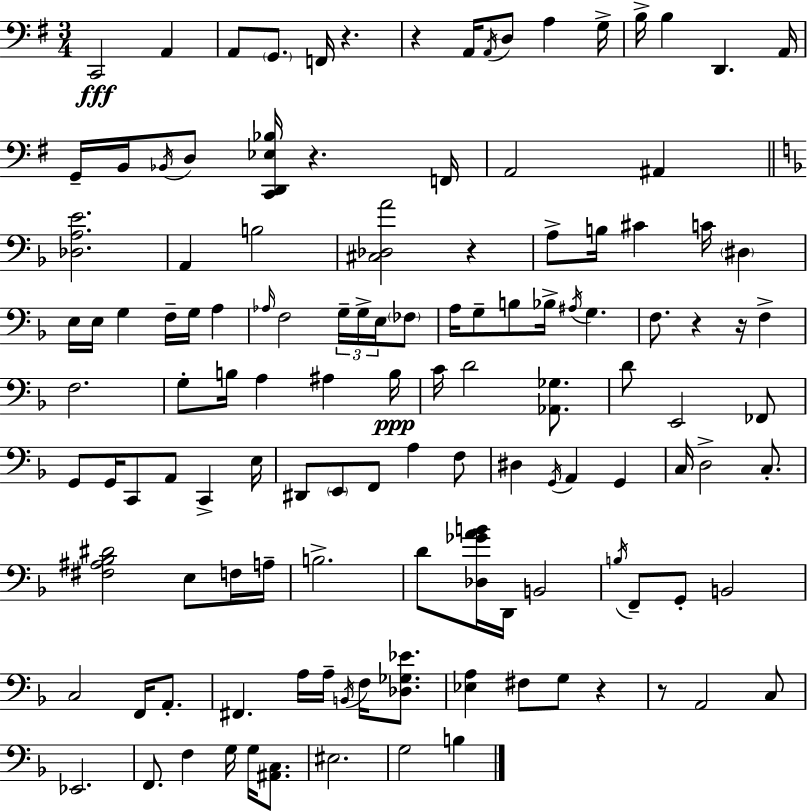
{
  \clef bass
  \numericTimeSignature
  \time 3/4
  \key e \minor
  c,2\fff a,4 | a,8 \parenthesize g,8. f,16 r4. | r4 a,16 \acciaccatura { a,16 } d8 a4 g16-> | b16-> b4 d,4. a,16 | \break g,16-- b,16 \acciaccatura { bes,16 } d8 <c, d, ees bes>16 r4. f,16 | a,2 ais,4 | \bar "||" \break \key f \major <des a e'>2. | a,4 b2 | <cis des a'>2 r4 | a8-> b16 cis'4 c'16 \parenthesize dis4 | \break e16 e16 g4 f16-- g16 a4 | \grace { aes16 } f2 \tuplet 3/2 { g16-- g16-> e16 } \parenthesize fes8 | a16 g8-- b8 bes16-> \acciaccatura { ais16 } g4. | f8. r4 r16 f4-> | \break f2. | g8-. b16 a4 ais4 b16\ppp | c'16 d'2 <aes, ges>8. | d'8 e,2 fes,8 | \break g,8 g,16 c,8 a,8 c,4-> e16 | dis,8 \parenthesize e,8 f,8 a4 f8 | dis4 \acciaccatura { g,16 } a,4 g,4 | c16 d2-> c8.-. | \break <fis ais bes dis'>2 e8 f16 a16-- | b2.-> | d'8 <des ges' a' b'>16 d,16 b,2 | \acciaccatura { b16 } f,8-- g,8-. b,2 | \break c2 f,16 a,8.-. | fis,4. a16 a16-- \acciaccatura { b,16 } f16 <des ges ees'>8. | <ees a>4 fis8 g8 r4 | r8 a,2 c8 | \break ees,2. | f,8. f4 g16 g16 <ais, c>8. | eis2. | g2 b4 | \break \bar "|."
}